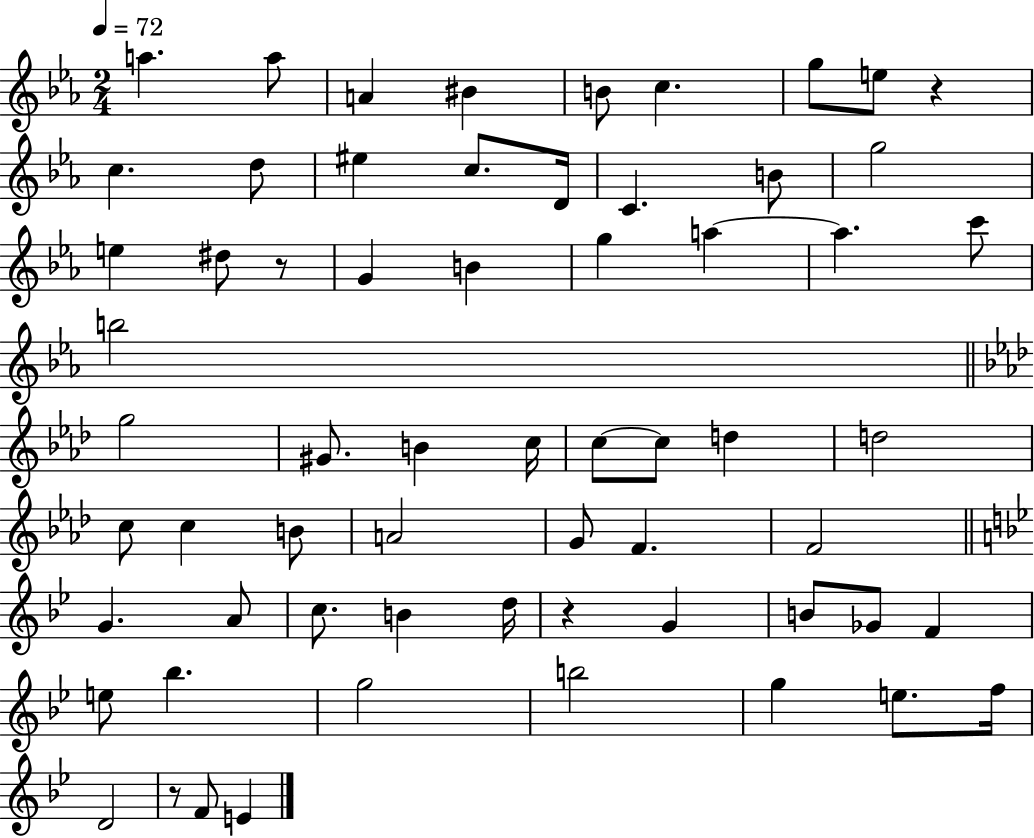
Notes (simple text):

A5/q. A5/e A4/q B#4/q B4/e C5/q. G5/e E5/e R/q C5/q. D5/e E#5/q C5/e. D4/s C4/q. B4/e G5/h E5/q D#5/e R/e G4/q B4/q G5/q A5/q A5/q. C6/e B5/h G5/h G#4/e. B4/q C5/s C5/e C5/e D5/q D5/h C5/e C5/q B4/e A4/h G4/e F4/q. F4/h G4/q. A4/e C5/e. B4/q D5/s R/q G4/q B4/e Gb4/e F4/q E5/e Bb5/q. G5/h B5/h G5/q E5/e. F5/s D4/h R/e F4/e E4/q